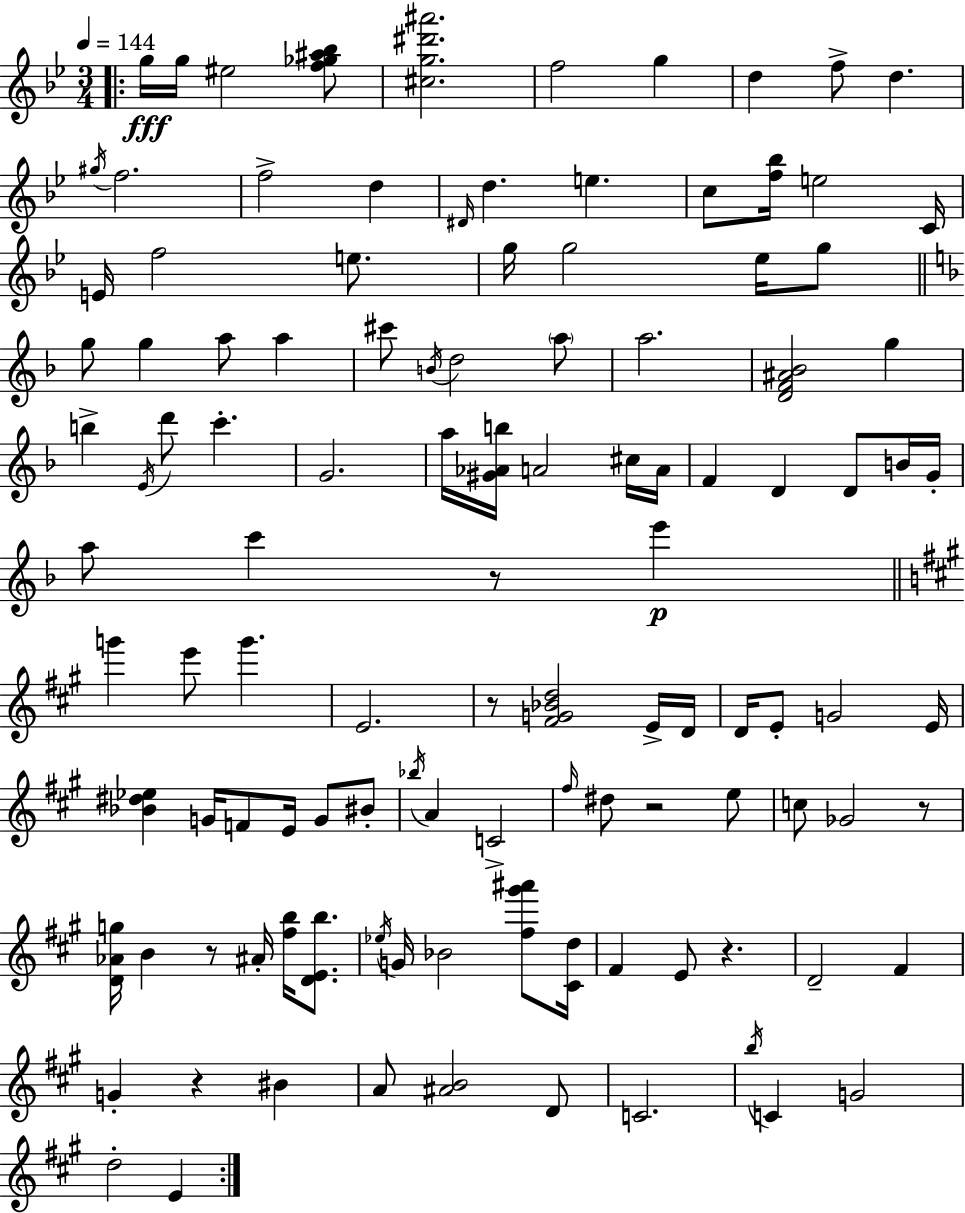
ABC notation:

X:1
T:
M:3/4
L:1/8
Q:1/4=144
K:Bb
|: !fff!g/2 g/2 ^e4 [f_g^ab] | [^cg^d'^a']6 | f4 g2 | d2 !accent!f d3 |
{/^g/2} f6 | !accent!f4 d2 | {^D/2} =d3 =e3 | c [fb]/2 =e4 C/2 |
=E/2 f4 =e3/2 | g/2 g4 e/2 g ||
K:F
g g2 a a2 | ^c' {/=B/2} d4 a | a6 | [DF^AB]4 g2 |
!accent!=b2 {/E/2} d' .c'3 | G6 | a/2 [^G_A=b]/2 =A4 ^c/2 =A/2 | F2 D2 D =B/2 .G/2 |
a c'2 z !p!e'2 ||
K:A
=g'2 e' =g'3 | E6 | z [F=G_Bd]4 !accent!E/2 D/2 | D/2 .E =G4 E/2 |
[_B^d_e]2 =G/2 =F =E/2 =G .^B | {/_b/2} A2 !accent!=C4 | {f/2} ^d z4 e | =c _G4 z |
[D_A=g]/2 B2 z .^A/2 [fb]/2 [DEb]3/2 | {/_e/2} =G/2 _B4 [f^g'^a'] [Cd]/2 | F2 E z3 | !tenuto!D4 F2 |
.=G2 z2 ^B2 | A [^AB]4 D | =C6 | {/b/2} =C2 =G4 |
.d4 E2 :|